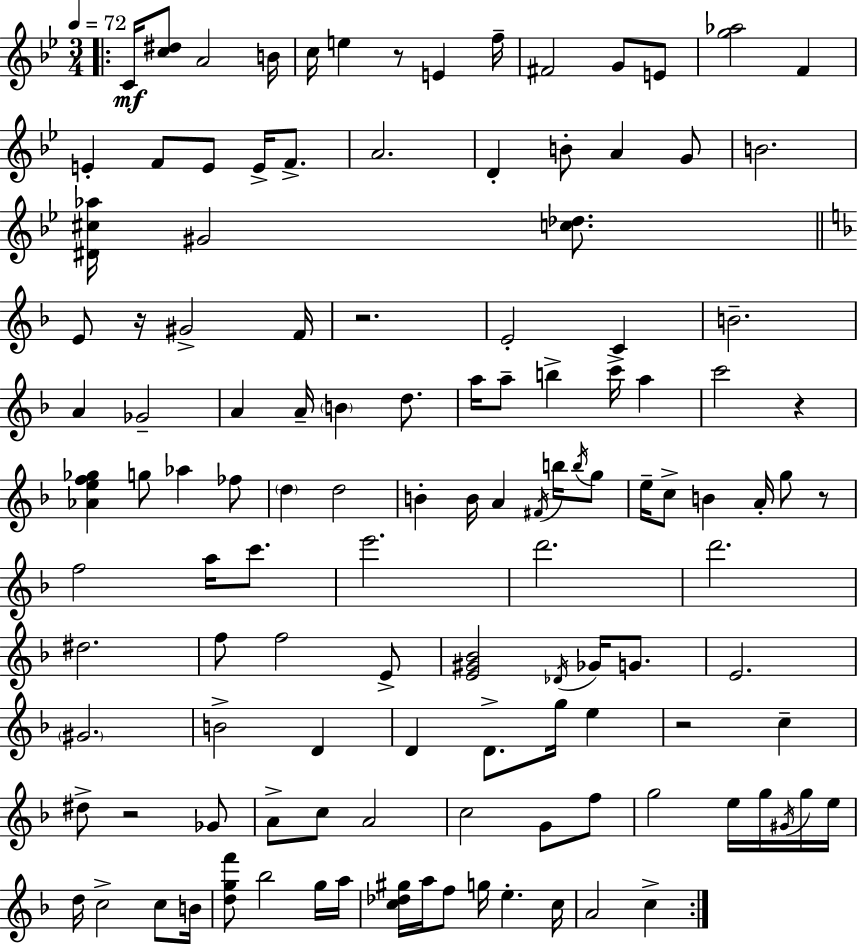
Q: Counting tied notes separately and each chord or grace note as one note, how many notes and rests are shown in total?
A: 123